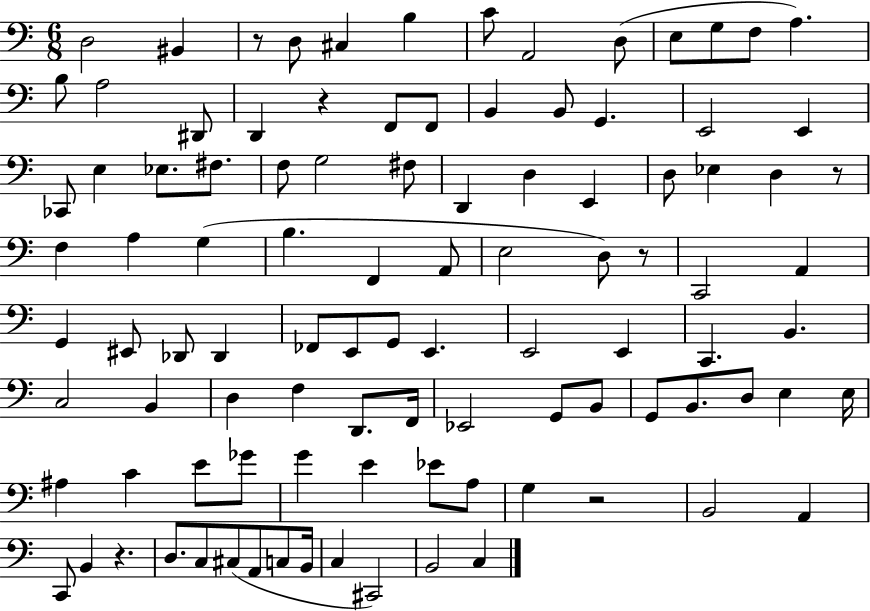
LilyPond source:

{
  \clef bass
  \numericTimeSignature
  \time 6/8
  \key c \major
  d2 bis,4 | r8 d8 cis4 b4 | c'8 a,2 d8( | e8 g8 f8 a4.) | \break b8 a2 dis,8 | d,4 r4 f,8 f,8 | b,4 b,8 g,4. | e,2 e,4 | \break ces,8 e4 ees8. fis8. | f8 g2 fis8 | d,4 d4 e,4 | d8 ees4 d4 r8 | \break f4 a4 g4( | b4. f,4 a,8 | e2 d8) r8 | c,2 a,4 | \break g,4 eis,8 des,8 des,4 | fes,8 e,8 g,8 e,4. | e,2 e,4 | c,4. b,4. | \break c2 b,4 | d4 f4 d,8. f,16 | ees,2 g,8 b,8 | g,8 b,8. d8 e4 e16 | \break ais4 c'4 e'8 ges'8 | g'4 e'4 ees'8 a8 | g4 r2 | b,2 a,4 | \break c,8 b,4 r4. | d8. c8 cis8( a,8 c8 b,16 | c4 cis,2) | b,2 c4 | \break \bar "|."
}